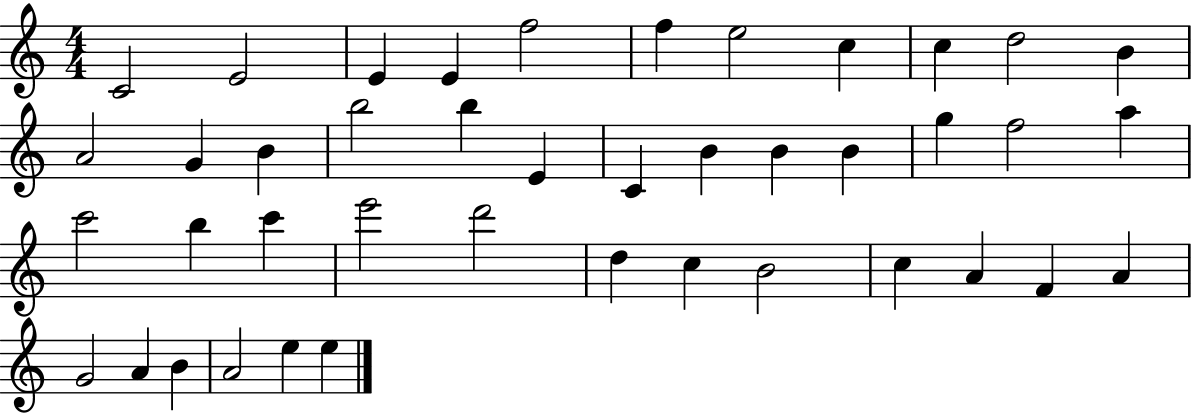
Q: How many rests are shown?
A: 0